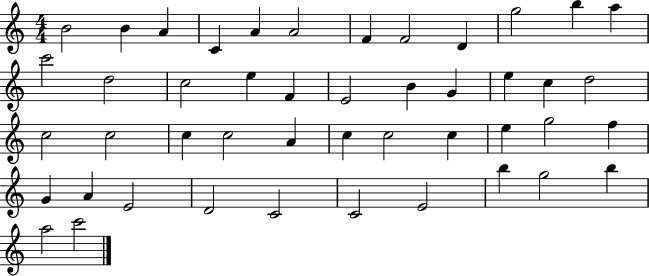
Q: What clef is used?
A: treble